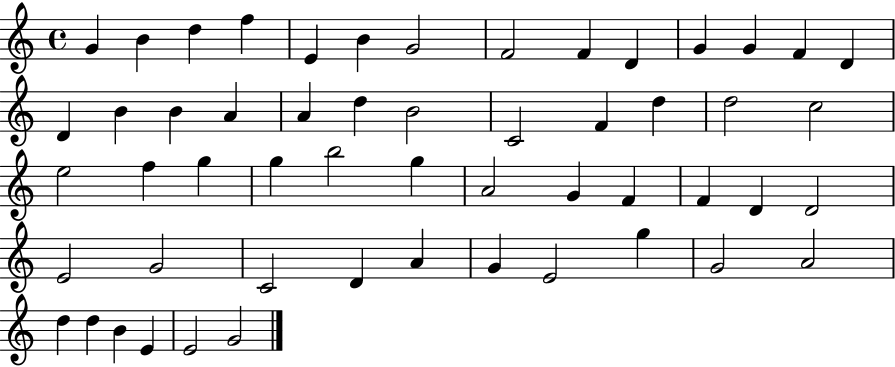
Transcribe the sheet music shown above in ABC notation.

X:1
T:
M:C
L:1/8
K:C
G2 B2 d2 f2 | E2 B2 G4 | F4 F2 D2 | G2 G2 F2 D2 |
D2 B2 B2 A2 | A2 d2 B4 | C4 F2 d2 | d4 c4 |
e4 f2 g2 | g2 b4 g2 | A4 G2 F2 | F2 D2 D4 |
E4 G4 | C4 D2 A2 | G2 E4 g2 | G4 A4 |
d2 d2 B2 E2 | E4 G4 |]